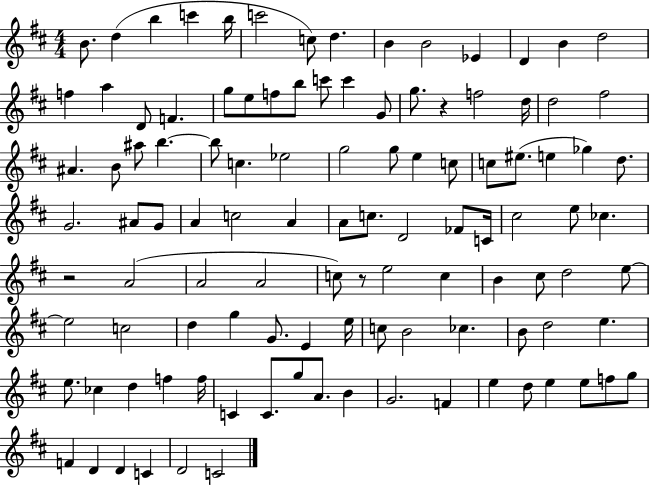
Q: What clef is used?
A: treble